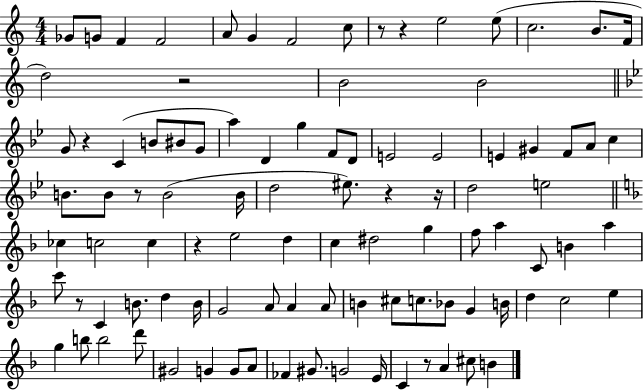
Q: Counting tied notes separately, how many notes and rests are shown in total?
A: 98